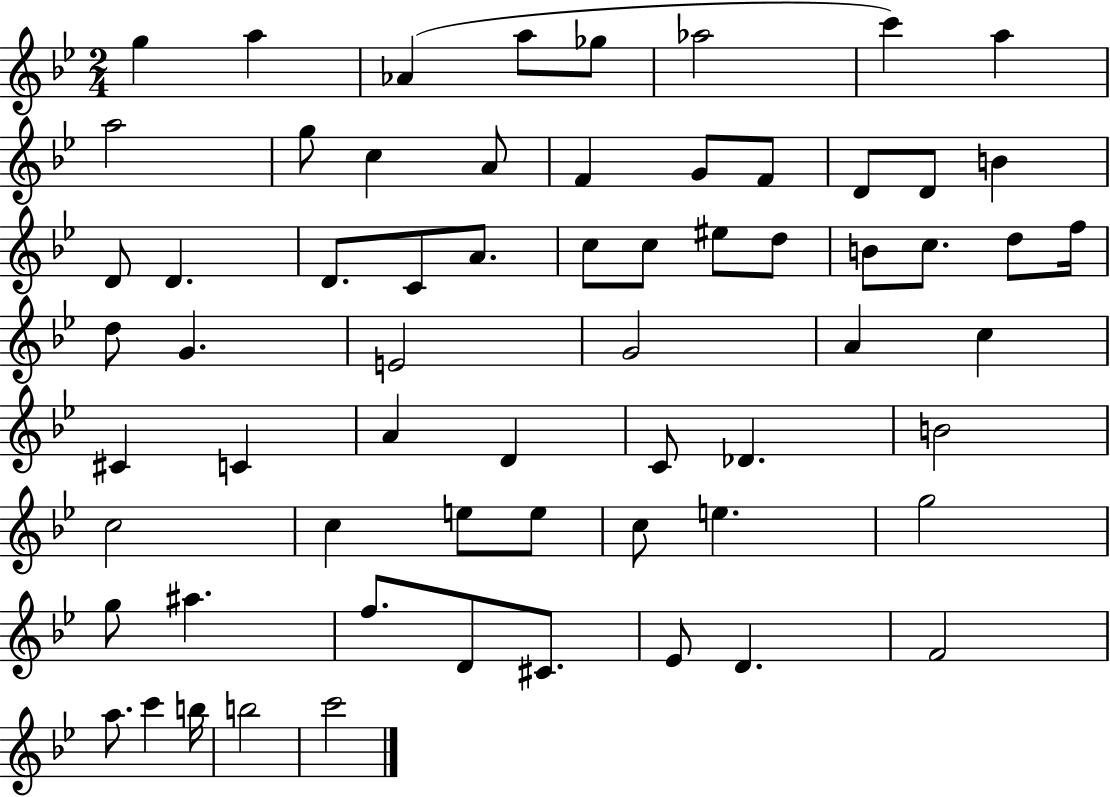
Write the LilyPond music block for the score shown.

{
  \clef treble
  \numericTimeSignature
  \time 2/4
  \key bes \major
  g''4 a''4 | aes'4( a''8 ges''8 | aes''2 | c'''4) a''4 | \break a''2 | g''8 c''4 a'8 | f'4 g'8 f'8 | d'8 d'8 b'4 | \break d'8 d'4. | d'8. c'8 a'8. | c''8 c''8 eis''8 d''8 | b'8 c''8. d''8 f''16 | \break d''8 g'4. | e'2 | g'2 | a'4 c''4 | \break cis'4 c'4 | a'4 d'4 | c'8 des'4. | b'2 | \break c''2 | c''4 e''8 e''8 | c''8 e''4. | g''2 | \break g''8 ais''4. | f''8. d'8 cis'8. | ees'8 d'4. | f'2 | \break a''8. c'''4 b''16 | b''2 | c'''2 | \bar "|."
}